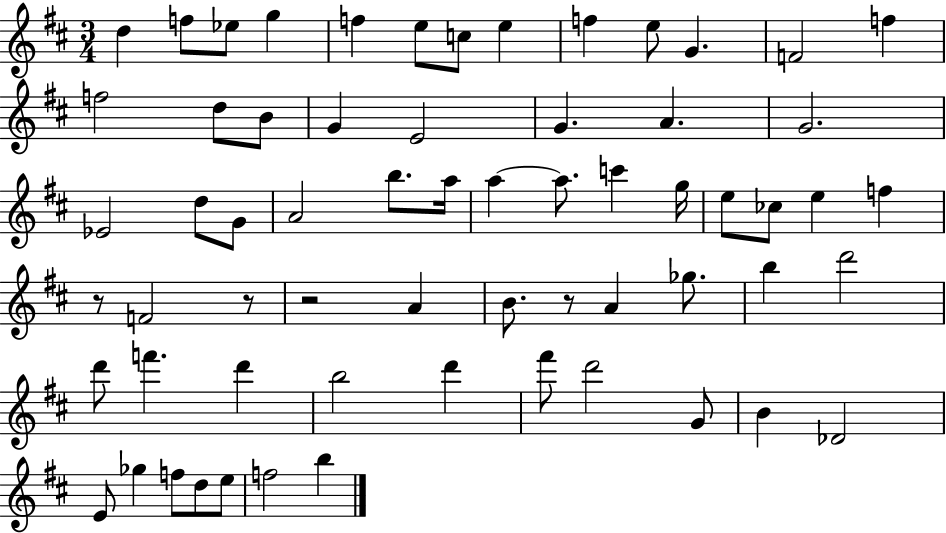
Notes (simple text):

D5/q F5/e Eb5/e G5/q F5/q E5/e C5/e E5/q F5/q E5/e G4/q. F4/h F5/q F5/h D5/e B4/e G4/q E4/h G4/q. A4/q. G4/h. Eb4/h D5/e G4/e A4/h B5/e. A5/s A5/q A5/e. C6/q G5/s E5/e Cb5/e E5/q F5/q R/e F4/h R/e R/h A4/q B4/e. R/e A4/q Gb5/e. B5/q D6/h D6/e F6/q. D6/q B5/h D6/q F#6/e D6/h G4/e B4/q Db4/h E4/e Gb5/q F5/e D5/e E5/e F5/h B5/q